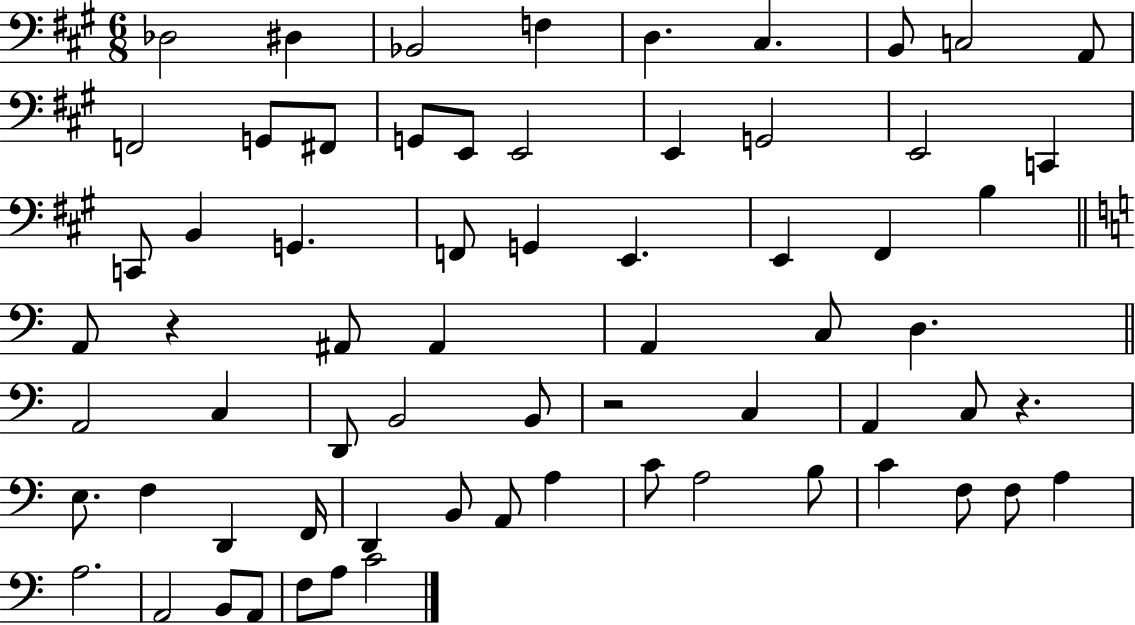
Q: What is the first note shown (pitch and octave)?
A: Db3